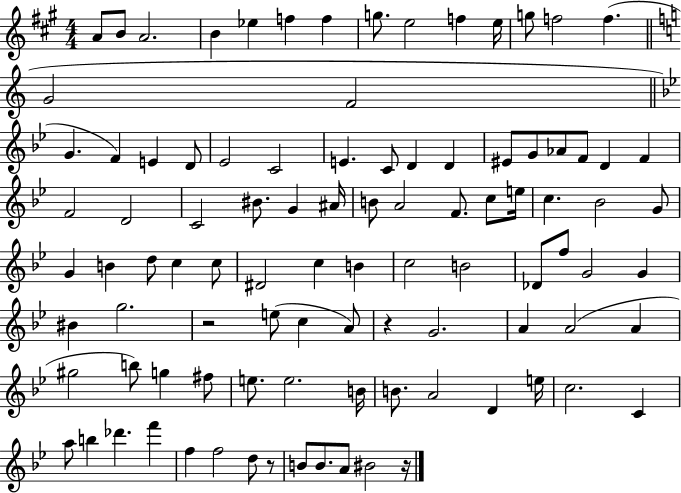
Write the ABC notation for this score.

X:1
T:
M:4/4
L:1/8
K:A
A B A6 | B2 _e2 =f2 =f2 | =g3/2 e4 =f2 e/2 | =g =f4 (=f3 ||
K:C
G4 F4 ||
K:Gm
G3 F2) =E2 D | E4 C4 | =E3 C D2 D2 | ^E G _A F D2 F2 |
F4 D4 | C4 ^B3/2 G2 ^A/2 | =B A4 F3/2 c =e/2 | c3 B4 G |
G2 =B2 d c2 c | ^D4 c2 =B2 | c4 =B4 | _D f G4 G2 |
^B2 g6 | z4 (=e c2 A) | z2 G6 | A2 (A4 A2 |
^g4 =b) =g2 ^f | =e3/2 =e6 =B/2 | =B3/2 A4 D2 =e/2 | c6 C2 |
a =b2 _d'3 f'2 | f2 f4 d z | =B =B3/2 A ^B4 z/2 |]